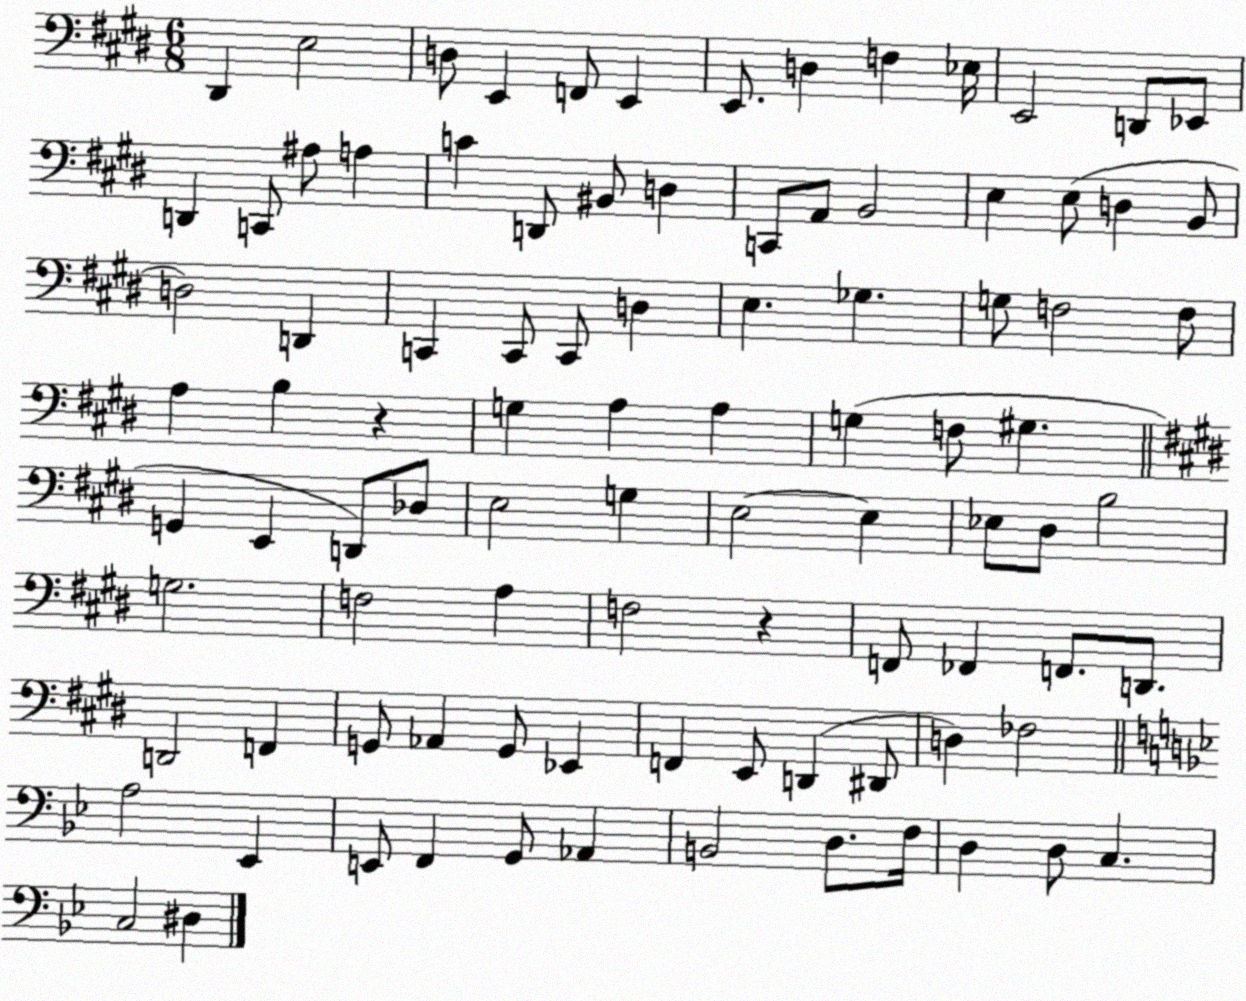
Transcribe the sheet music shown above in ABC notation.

X:1
T:
M:6/8
L:1/8
K:E clef=bass
D,,2 E,4 | =D, E,,2 =F,, E,,2 | E,,3/2 =D,2 =F,2 _E,/2 | E,,4 =D,, _E,, |
=D,,2 =C,, ^A, =A,2 | =C2 =D,, ^B,, =D,2 | =C,, A,, B,,4 | E,2 (E, =D,2 B,, |
=D,4) =D,,2 | =C,,2 =C,, =C,, =D,2 | E,3 _G,3 | =G, =F,4 =F, |
A,2 B,2 z2 | =G,2 A,2 A,2 | (=G,2 =F, ^G,3 ||
K:E clef=bass
=G,,2 E,,2 =D,,) _D, | E,4 =G,2 | E,4- E,2 | _E, D, B,4 |
=G,6 | =F,4 A,2 | =F,4 z2 | =F,, _F,,2 =F,,3/2 =D,,3/2 |
=D,,4 =F,,2 | =G,, _A,,2 =G,, _E,,2 | =F,,2 E,, (=D,,2 ^D,, | =D,2) _F,4 ||
K:Gm clef=bass
A,4 E,,2 | =E,, F,,2 G,, _A,,2 | =B,,4 D,3/2 F,/2 | D,2 D, C,3 |
C,4 ^D,2 |]